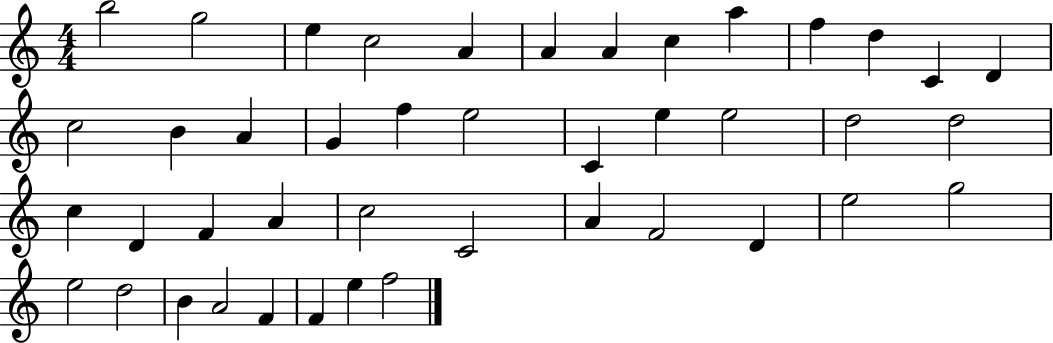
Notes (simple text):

B5/h G5/h E5/q C5/h A4/q A4/q A4/q C5/q A5/q F5/q D5/q C4/q D4/q C5/h B4/q A4/q G4/q F5/q E5/h C4/q E5/q E5/h D5/h D5/h C5/q D4/q F4/q A4/q C5/h C4/h A4/q F4/h D4/q E5/h G5/h E5/h D5/h B4/q A4/h F4/q F4/q E5/q F5/h